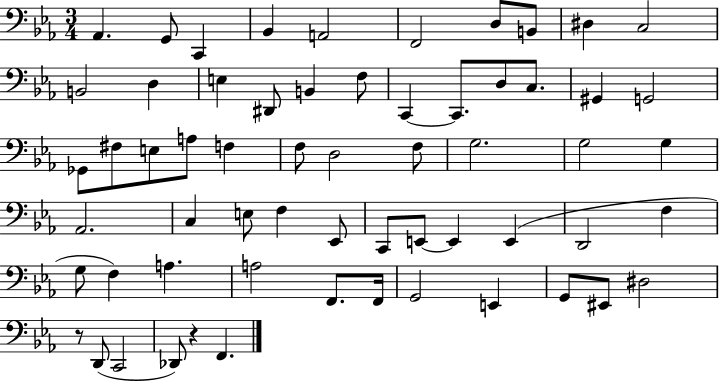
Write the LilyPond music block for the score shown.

{
  \clef bass
  \numericTimeSignature
  \time 3/4
  \key ees \major
  aes,4. g,8 c,4 | bes,4 a,2 | f,2 d8 b,8 | dis4 c2 | \break b,2 d4 | e4 dis,8 b,4 f8 | c,4~ c,8. d8 c8. | gis,4 g,2 | \break ges,8 fis8 e8 a8 f4 | f8 d2 f8 | g2. | g2 g4 | \break aes,2. | c4 e8 f4 ees,8 | c,8 e,8~ e,4 e,4( | d,2 f4 | \break g8 f4) a4. | a2 f,8. f,16 | g,2 e,4 | g,8 eis,8 dis2 | \break r8 d,8( c,2 | des,8) r4 f,4. | \bar "|."
}